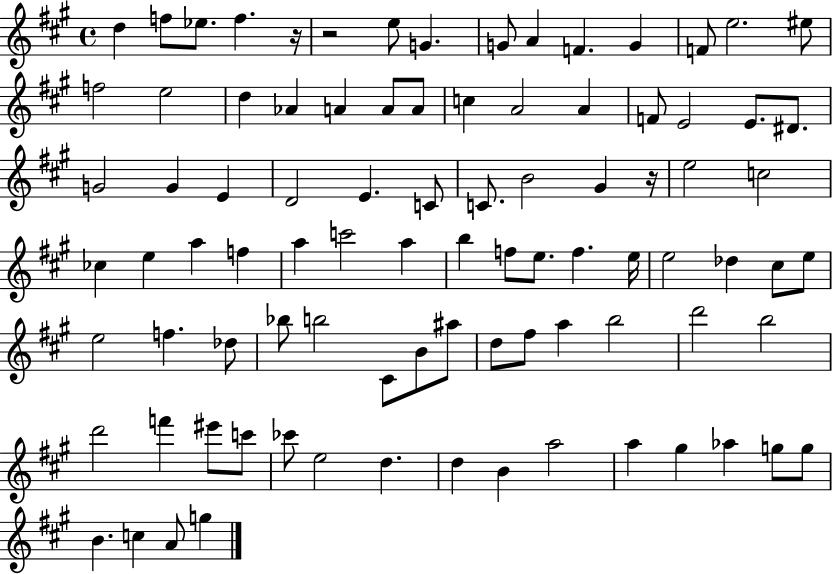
D5/q F5/e Eb5/e. F5/q. R/s R/h E5/e G4/q. G4/e A4/q F4/q. G4/q F4/e E5/h. E#5/e F5/h E5/h D5/q Ab4/q A4/q A4/e A4/e C5/q A4/h A4/q F4/e E4/h E4/e. D#4/e. G4/h G4/q E4/q D4/h E4/q. C4/e C4/e. B4/h G#4/q R/s E5/h C5/h Cb5/q E5/q A5/q F5/q A5/q C6/h A5/q B5/q F5/e E5/e. F5/q. E5/s E5/h Db5/q C#5/e E5/e E5/h F5/q. Db5/e Bb5/e B5/h C#4/e B4/e A#5/e D5/e F#5/e A5/q B5/h D6/h B5/h D6/h F6/q E#6/e C6/e Cb6/e E5/h D5/q. D5/q B4/q A5/h A5/q G#5/q Ab5/q G5/e G5/e B4/q. C5/q A4/e G5/q